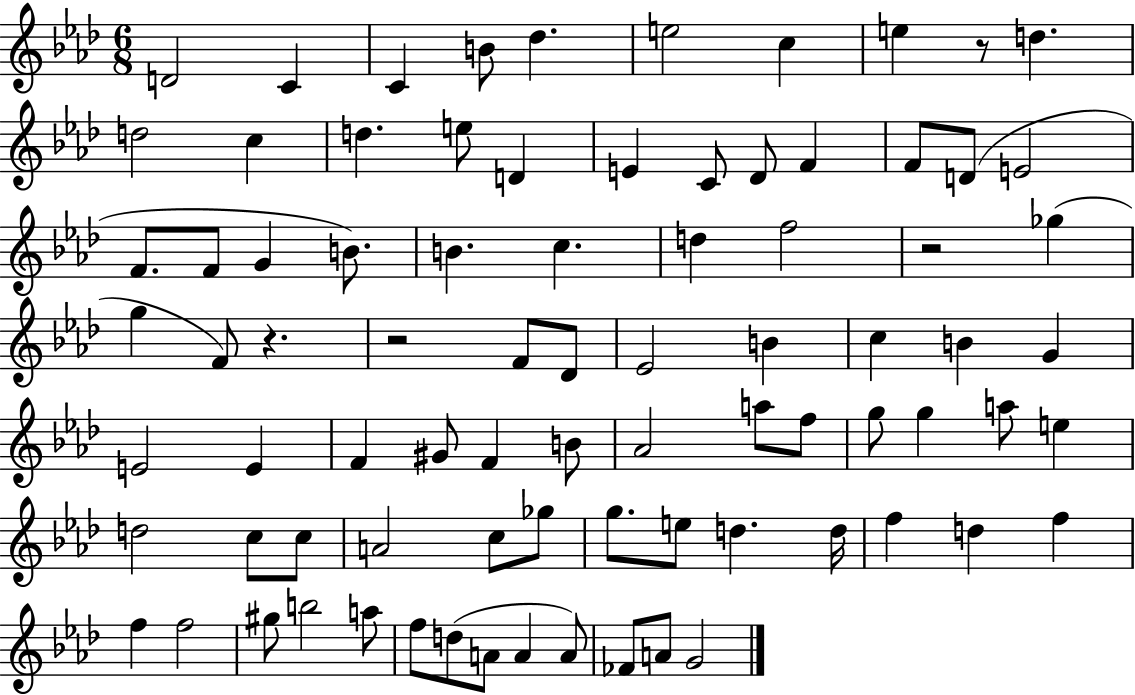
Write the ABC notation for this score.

X:1
T:
M:6/8
L:1/8
K:Ab
=D4 C2 | C2 =B d3 | =e4 c2 | =e2 z =d3 |
=d4 c2 | =d3 =e =D2 | =E2 C D F2 | F (=D =E4 |
F3/2 F G2 =B3/2) | =B3 c3 | =d2 f4 | z4 (_g2 |
g2 F) z3 | z4 F D | E4 =B2 | c2 =B2 G2 |
=E4 =E2 | F2 ^G F2 =B | A4 =a f | g g2 =a =e2 |
=d4 c c | =A4 c _g | g3/2 =e =d3 =d/2 | f2 =d2 f2 |
f2 f4 | ^g =b4 =a | f (=d =A =A2 =A) | _F =A G4 |]